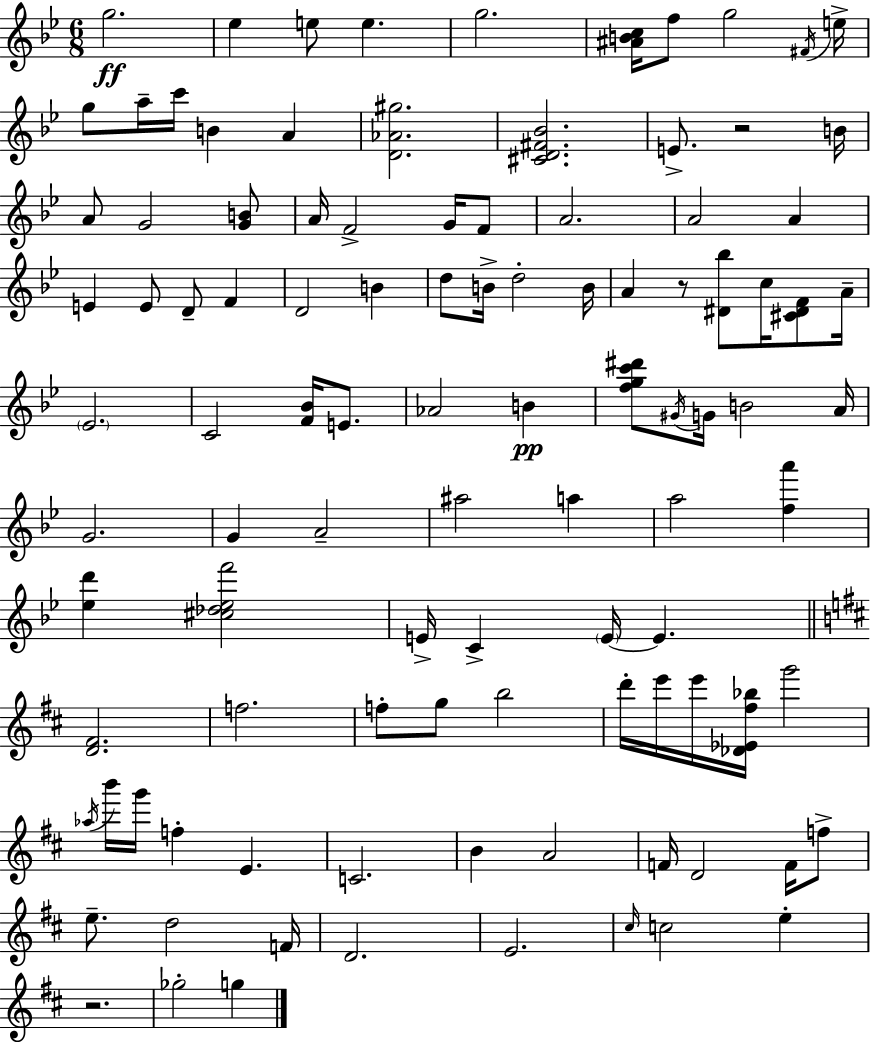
{
  \clef treble
  \numericTimeSignature
  \time 6/8
  \key bes \major
  g''2.\ff | ees''4 e''8 e''4. | g''2. | <ais' b' c''>16 f''8 g''2 \acciaccatura { fis'16 } e''16-> | \break g''8 a''16-- c'''16 b'4 a'4 | <d' aes' gis''>2. | <cis' d' fis' bes'>2. | e'8.-> r2 b'16 | \break a'8 g'2 <g' b'>8 | a'16 f'2-> g'16 f'8 | a'2. | a'2 a'4 | \break e'4 e'8 d'8-- f'4 | d'2 b'4 | d''8 b'16-> d''2-. b'16 | a'4 r8 <dis' bes''>8 c''16 <cis' dis' f'>8 a'16-- | \break \parenthesize ees'2. | c'2 <f' bes'>16 e'8. | aes'2 b'4\pp | <f'' g'' c''' dis'''>8 \acciaccatura { gis'16 } g'16 b'2 a'16 | \break g'2. | g'4 a'2-- | ais''2 a''4 | a''2 <f'' a'''>4 | \break <ees'' d'''>4 <cis'' des'' ees'' f'''>2 | e'16-> c'4-> \parenthesize e'16~ e'4. | \bar "||" \break \key d \major <d' fis'>2. | f''2. | f''8-. g''8 b''2 | d'''16-. e'''16 e'''16 <des' ees' fis'' bes''>16 g'''2 | \break \acciaccatura { aes''16 } b'''16 g'''16 f''4-. e'4. | c'2. | b'4 a'2 | f'16 d'2 f'16 f''8-> | \break e''8.-- d''2 f'16 | d'2. | e'2. | \grace { cis''16 } c''2 e''4-. | \break r2. | ges''2-. g''4 | \bar "|."
}